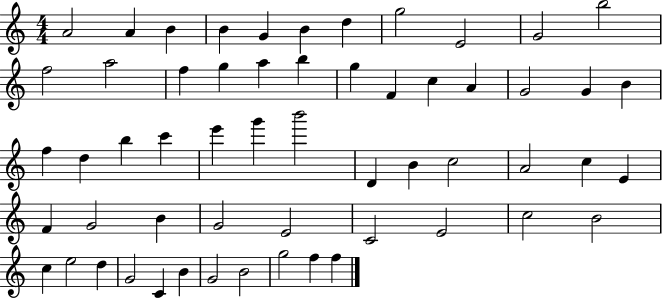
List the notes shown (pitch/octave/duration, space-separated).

A4/h A4/q B4/q B4/q G4/q B4/q D5/q G5/h E4/h G4/h B5/h F5/h A5/h F5/q G5/q A5/q B5/q G5/q F4/q C5/q A4/q G4/h G4/q B4/q F5/q D5/q B5/q C6/q E6/q G6/q B6/h D4/q B4/q C5/h A4/h C5/q E4/q F4/q G4/h B4/q G4/h E4/h C4/h E4/h C5/h B4/h C5/q E5/h D5/q G4/h C4/q B4/q G4/h B4/h G5/h F5/q F5/q